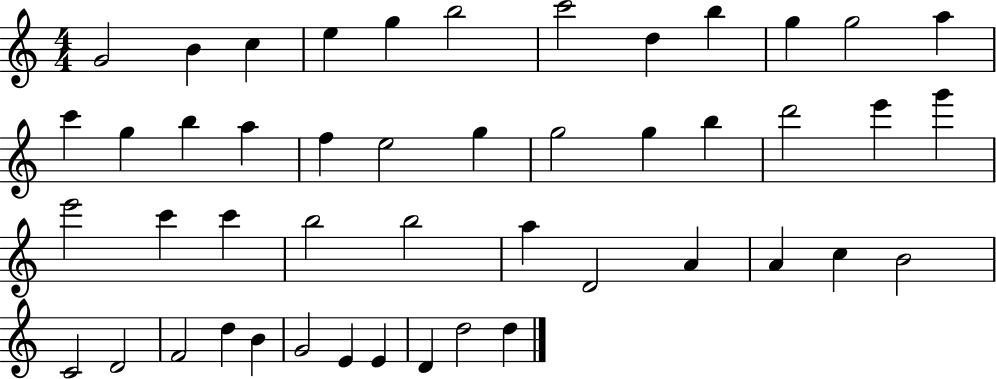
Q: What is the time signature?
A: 4/4